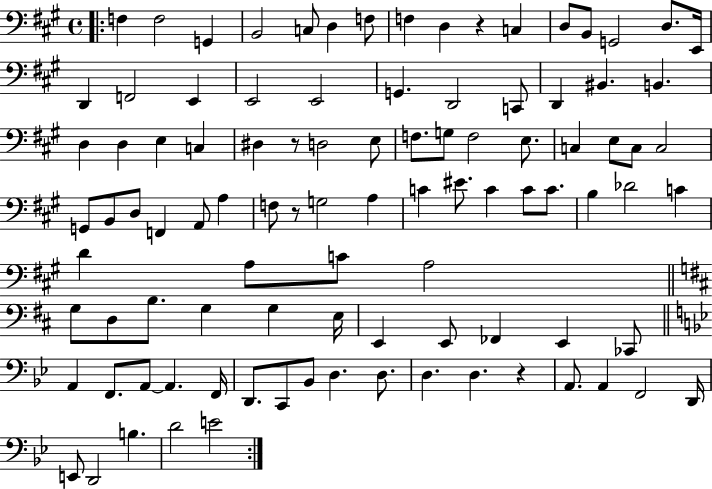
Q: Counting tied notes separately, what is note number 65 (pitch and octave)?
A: B3